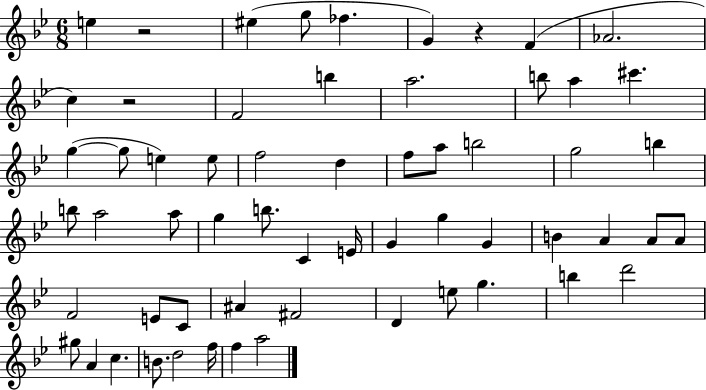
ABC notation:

X:1
T:
M:6/8
L:1/8
K:Bb
=e2 z4 | (^e2 g _f3 | G2) z2 (F2 | _A6 |
c2) z4 | F4 =b2 | a6 | =b a2 ^c'3 |
(g2- g =e2) =e | f4 d2 | f a =b4 | g4 =b2 |
=b a4 a | g2 =b3/2 C2 =E/2 | G2 g2 G2 | =B2 A2 A A |
F4 =E C | ^A2 ^F4 | D2 =e g3 | =b2 d'4 |
^g A2 c3 | =B3/2 d4 f/2 | f2 a4 |]